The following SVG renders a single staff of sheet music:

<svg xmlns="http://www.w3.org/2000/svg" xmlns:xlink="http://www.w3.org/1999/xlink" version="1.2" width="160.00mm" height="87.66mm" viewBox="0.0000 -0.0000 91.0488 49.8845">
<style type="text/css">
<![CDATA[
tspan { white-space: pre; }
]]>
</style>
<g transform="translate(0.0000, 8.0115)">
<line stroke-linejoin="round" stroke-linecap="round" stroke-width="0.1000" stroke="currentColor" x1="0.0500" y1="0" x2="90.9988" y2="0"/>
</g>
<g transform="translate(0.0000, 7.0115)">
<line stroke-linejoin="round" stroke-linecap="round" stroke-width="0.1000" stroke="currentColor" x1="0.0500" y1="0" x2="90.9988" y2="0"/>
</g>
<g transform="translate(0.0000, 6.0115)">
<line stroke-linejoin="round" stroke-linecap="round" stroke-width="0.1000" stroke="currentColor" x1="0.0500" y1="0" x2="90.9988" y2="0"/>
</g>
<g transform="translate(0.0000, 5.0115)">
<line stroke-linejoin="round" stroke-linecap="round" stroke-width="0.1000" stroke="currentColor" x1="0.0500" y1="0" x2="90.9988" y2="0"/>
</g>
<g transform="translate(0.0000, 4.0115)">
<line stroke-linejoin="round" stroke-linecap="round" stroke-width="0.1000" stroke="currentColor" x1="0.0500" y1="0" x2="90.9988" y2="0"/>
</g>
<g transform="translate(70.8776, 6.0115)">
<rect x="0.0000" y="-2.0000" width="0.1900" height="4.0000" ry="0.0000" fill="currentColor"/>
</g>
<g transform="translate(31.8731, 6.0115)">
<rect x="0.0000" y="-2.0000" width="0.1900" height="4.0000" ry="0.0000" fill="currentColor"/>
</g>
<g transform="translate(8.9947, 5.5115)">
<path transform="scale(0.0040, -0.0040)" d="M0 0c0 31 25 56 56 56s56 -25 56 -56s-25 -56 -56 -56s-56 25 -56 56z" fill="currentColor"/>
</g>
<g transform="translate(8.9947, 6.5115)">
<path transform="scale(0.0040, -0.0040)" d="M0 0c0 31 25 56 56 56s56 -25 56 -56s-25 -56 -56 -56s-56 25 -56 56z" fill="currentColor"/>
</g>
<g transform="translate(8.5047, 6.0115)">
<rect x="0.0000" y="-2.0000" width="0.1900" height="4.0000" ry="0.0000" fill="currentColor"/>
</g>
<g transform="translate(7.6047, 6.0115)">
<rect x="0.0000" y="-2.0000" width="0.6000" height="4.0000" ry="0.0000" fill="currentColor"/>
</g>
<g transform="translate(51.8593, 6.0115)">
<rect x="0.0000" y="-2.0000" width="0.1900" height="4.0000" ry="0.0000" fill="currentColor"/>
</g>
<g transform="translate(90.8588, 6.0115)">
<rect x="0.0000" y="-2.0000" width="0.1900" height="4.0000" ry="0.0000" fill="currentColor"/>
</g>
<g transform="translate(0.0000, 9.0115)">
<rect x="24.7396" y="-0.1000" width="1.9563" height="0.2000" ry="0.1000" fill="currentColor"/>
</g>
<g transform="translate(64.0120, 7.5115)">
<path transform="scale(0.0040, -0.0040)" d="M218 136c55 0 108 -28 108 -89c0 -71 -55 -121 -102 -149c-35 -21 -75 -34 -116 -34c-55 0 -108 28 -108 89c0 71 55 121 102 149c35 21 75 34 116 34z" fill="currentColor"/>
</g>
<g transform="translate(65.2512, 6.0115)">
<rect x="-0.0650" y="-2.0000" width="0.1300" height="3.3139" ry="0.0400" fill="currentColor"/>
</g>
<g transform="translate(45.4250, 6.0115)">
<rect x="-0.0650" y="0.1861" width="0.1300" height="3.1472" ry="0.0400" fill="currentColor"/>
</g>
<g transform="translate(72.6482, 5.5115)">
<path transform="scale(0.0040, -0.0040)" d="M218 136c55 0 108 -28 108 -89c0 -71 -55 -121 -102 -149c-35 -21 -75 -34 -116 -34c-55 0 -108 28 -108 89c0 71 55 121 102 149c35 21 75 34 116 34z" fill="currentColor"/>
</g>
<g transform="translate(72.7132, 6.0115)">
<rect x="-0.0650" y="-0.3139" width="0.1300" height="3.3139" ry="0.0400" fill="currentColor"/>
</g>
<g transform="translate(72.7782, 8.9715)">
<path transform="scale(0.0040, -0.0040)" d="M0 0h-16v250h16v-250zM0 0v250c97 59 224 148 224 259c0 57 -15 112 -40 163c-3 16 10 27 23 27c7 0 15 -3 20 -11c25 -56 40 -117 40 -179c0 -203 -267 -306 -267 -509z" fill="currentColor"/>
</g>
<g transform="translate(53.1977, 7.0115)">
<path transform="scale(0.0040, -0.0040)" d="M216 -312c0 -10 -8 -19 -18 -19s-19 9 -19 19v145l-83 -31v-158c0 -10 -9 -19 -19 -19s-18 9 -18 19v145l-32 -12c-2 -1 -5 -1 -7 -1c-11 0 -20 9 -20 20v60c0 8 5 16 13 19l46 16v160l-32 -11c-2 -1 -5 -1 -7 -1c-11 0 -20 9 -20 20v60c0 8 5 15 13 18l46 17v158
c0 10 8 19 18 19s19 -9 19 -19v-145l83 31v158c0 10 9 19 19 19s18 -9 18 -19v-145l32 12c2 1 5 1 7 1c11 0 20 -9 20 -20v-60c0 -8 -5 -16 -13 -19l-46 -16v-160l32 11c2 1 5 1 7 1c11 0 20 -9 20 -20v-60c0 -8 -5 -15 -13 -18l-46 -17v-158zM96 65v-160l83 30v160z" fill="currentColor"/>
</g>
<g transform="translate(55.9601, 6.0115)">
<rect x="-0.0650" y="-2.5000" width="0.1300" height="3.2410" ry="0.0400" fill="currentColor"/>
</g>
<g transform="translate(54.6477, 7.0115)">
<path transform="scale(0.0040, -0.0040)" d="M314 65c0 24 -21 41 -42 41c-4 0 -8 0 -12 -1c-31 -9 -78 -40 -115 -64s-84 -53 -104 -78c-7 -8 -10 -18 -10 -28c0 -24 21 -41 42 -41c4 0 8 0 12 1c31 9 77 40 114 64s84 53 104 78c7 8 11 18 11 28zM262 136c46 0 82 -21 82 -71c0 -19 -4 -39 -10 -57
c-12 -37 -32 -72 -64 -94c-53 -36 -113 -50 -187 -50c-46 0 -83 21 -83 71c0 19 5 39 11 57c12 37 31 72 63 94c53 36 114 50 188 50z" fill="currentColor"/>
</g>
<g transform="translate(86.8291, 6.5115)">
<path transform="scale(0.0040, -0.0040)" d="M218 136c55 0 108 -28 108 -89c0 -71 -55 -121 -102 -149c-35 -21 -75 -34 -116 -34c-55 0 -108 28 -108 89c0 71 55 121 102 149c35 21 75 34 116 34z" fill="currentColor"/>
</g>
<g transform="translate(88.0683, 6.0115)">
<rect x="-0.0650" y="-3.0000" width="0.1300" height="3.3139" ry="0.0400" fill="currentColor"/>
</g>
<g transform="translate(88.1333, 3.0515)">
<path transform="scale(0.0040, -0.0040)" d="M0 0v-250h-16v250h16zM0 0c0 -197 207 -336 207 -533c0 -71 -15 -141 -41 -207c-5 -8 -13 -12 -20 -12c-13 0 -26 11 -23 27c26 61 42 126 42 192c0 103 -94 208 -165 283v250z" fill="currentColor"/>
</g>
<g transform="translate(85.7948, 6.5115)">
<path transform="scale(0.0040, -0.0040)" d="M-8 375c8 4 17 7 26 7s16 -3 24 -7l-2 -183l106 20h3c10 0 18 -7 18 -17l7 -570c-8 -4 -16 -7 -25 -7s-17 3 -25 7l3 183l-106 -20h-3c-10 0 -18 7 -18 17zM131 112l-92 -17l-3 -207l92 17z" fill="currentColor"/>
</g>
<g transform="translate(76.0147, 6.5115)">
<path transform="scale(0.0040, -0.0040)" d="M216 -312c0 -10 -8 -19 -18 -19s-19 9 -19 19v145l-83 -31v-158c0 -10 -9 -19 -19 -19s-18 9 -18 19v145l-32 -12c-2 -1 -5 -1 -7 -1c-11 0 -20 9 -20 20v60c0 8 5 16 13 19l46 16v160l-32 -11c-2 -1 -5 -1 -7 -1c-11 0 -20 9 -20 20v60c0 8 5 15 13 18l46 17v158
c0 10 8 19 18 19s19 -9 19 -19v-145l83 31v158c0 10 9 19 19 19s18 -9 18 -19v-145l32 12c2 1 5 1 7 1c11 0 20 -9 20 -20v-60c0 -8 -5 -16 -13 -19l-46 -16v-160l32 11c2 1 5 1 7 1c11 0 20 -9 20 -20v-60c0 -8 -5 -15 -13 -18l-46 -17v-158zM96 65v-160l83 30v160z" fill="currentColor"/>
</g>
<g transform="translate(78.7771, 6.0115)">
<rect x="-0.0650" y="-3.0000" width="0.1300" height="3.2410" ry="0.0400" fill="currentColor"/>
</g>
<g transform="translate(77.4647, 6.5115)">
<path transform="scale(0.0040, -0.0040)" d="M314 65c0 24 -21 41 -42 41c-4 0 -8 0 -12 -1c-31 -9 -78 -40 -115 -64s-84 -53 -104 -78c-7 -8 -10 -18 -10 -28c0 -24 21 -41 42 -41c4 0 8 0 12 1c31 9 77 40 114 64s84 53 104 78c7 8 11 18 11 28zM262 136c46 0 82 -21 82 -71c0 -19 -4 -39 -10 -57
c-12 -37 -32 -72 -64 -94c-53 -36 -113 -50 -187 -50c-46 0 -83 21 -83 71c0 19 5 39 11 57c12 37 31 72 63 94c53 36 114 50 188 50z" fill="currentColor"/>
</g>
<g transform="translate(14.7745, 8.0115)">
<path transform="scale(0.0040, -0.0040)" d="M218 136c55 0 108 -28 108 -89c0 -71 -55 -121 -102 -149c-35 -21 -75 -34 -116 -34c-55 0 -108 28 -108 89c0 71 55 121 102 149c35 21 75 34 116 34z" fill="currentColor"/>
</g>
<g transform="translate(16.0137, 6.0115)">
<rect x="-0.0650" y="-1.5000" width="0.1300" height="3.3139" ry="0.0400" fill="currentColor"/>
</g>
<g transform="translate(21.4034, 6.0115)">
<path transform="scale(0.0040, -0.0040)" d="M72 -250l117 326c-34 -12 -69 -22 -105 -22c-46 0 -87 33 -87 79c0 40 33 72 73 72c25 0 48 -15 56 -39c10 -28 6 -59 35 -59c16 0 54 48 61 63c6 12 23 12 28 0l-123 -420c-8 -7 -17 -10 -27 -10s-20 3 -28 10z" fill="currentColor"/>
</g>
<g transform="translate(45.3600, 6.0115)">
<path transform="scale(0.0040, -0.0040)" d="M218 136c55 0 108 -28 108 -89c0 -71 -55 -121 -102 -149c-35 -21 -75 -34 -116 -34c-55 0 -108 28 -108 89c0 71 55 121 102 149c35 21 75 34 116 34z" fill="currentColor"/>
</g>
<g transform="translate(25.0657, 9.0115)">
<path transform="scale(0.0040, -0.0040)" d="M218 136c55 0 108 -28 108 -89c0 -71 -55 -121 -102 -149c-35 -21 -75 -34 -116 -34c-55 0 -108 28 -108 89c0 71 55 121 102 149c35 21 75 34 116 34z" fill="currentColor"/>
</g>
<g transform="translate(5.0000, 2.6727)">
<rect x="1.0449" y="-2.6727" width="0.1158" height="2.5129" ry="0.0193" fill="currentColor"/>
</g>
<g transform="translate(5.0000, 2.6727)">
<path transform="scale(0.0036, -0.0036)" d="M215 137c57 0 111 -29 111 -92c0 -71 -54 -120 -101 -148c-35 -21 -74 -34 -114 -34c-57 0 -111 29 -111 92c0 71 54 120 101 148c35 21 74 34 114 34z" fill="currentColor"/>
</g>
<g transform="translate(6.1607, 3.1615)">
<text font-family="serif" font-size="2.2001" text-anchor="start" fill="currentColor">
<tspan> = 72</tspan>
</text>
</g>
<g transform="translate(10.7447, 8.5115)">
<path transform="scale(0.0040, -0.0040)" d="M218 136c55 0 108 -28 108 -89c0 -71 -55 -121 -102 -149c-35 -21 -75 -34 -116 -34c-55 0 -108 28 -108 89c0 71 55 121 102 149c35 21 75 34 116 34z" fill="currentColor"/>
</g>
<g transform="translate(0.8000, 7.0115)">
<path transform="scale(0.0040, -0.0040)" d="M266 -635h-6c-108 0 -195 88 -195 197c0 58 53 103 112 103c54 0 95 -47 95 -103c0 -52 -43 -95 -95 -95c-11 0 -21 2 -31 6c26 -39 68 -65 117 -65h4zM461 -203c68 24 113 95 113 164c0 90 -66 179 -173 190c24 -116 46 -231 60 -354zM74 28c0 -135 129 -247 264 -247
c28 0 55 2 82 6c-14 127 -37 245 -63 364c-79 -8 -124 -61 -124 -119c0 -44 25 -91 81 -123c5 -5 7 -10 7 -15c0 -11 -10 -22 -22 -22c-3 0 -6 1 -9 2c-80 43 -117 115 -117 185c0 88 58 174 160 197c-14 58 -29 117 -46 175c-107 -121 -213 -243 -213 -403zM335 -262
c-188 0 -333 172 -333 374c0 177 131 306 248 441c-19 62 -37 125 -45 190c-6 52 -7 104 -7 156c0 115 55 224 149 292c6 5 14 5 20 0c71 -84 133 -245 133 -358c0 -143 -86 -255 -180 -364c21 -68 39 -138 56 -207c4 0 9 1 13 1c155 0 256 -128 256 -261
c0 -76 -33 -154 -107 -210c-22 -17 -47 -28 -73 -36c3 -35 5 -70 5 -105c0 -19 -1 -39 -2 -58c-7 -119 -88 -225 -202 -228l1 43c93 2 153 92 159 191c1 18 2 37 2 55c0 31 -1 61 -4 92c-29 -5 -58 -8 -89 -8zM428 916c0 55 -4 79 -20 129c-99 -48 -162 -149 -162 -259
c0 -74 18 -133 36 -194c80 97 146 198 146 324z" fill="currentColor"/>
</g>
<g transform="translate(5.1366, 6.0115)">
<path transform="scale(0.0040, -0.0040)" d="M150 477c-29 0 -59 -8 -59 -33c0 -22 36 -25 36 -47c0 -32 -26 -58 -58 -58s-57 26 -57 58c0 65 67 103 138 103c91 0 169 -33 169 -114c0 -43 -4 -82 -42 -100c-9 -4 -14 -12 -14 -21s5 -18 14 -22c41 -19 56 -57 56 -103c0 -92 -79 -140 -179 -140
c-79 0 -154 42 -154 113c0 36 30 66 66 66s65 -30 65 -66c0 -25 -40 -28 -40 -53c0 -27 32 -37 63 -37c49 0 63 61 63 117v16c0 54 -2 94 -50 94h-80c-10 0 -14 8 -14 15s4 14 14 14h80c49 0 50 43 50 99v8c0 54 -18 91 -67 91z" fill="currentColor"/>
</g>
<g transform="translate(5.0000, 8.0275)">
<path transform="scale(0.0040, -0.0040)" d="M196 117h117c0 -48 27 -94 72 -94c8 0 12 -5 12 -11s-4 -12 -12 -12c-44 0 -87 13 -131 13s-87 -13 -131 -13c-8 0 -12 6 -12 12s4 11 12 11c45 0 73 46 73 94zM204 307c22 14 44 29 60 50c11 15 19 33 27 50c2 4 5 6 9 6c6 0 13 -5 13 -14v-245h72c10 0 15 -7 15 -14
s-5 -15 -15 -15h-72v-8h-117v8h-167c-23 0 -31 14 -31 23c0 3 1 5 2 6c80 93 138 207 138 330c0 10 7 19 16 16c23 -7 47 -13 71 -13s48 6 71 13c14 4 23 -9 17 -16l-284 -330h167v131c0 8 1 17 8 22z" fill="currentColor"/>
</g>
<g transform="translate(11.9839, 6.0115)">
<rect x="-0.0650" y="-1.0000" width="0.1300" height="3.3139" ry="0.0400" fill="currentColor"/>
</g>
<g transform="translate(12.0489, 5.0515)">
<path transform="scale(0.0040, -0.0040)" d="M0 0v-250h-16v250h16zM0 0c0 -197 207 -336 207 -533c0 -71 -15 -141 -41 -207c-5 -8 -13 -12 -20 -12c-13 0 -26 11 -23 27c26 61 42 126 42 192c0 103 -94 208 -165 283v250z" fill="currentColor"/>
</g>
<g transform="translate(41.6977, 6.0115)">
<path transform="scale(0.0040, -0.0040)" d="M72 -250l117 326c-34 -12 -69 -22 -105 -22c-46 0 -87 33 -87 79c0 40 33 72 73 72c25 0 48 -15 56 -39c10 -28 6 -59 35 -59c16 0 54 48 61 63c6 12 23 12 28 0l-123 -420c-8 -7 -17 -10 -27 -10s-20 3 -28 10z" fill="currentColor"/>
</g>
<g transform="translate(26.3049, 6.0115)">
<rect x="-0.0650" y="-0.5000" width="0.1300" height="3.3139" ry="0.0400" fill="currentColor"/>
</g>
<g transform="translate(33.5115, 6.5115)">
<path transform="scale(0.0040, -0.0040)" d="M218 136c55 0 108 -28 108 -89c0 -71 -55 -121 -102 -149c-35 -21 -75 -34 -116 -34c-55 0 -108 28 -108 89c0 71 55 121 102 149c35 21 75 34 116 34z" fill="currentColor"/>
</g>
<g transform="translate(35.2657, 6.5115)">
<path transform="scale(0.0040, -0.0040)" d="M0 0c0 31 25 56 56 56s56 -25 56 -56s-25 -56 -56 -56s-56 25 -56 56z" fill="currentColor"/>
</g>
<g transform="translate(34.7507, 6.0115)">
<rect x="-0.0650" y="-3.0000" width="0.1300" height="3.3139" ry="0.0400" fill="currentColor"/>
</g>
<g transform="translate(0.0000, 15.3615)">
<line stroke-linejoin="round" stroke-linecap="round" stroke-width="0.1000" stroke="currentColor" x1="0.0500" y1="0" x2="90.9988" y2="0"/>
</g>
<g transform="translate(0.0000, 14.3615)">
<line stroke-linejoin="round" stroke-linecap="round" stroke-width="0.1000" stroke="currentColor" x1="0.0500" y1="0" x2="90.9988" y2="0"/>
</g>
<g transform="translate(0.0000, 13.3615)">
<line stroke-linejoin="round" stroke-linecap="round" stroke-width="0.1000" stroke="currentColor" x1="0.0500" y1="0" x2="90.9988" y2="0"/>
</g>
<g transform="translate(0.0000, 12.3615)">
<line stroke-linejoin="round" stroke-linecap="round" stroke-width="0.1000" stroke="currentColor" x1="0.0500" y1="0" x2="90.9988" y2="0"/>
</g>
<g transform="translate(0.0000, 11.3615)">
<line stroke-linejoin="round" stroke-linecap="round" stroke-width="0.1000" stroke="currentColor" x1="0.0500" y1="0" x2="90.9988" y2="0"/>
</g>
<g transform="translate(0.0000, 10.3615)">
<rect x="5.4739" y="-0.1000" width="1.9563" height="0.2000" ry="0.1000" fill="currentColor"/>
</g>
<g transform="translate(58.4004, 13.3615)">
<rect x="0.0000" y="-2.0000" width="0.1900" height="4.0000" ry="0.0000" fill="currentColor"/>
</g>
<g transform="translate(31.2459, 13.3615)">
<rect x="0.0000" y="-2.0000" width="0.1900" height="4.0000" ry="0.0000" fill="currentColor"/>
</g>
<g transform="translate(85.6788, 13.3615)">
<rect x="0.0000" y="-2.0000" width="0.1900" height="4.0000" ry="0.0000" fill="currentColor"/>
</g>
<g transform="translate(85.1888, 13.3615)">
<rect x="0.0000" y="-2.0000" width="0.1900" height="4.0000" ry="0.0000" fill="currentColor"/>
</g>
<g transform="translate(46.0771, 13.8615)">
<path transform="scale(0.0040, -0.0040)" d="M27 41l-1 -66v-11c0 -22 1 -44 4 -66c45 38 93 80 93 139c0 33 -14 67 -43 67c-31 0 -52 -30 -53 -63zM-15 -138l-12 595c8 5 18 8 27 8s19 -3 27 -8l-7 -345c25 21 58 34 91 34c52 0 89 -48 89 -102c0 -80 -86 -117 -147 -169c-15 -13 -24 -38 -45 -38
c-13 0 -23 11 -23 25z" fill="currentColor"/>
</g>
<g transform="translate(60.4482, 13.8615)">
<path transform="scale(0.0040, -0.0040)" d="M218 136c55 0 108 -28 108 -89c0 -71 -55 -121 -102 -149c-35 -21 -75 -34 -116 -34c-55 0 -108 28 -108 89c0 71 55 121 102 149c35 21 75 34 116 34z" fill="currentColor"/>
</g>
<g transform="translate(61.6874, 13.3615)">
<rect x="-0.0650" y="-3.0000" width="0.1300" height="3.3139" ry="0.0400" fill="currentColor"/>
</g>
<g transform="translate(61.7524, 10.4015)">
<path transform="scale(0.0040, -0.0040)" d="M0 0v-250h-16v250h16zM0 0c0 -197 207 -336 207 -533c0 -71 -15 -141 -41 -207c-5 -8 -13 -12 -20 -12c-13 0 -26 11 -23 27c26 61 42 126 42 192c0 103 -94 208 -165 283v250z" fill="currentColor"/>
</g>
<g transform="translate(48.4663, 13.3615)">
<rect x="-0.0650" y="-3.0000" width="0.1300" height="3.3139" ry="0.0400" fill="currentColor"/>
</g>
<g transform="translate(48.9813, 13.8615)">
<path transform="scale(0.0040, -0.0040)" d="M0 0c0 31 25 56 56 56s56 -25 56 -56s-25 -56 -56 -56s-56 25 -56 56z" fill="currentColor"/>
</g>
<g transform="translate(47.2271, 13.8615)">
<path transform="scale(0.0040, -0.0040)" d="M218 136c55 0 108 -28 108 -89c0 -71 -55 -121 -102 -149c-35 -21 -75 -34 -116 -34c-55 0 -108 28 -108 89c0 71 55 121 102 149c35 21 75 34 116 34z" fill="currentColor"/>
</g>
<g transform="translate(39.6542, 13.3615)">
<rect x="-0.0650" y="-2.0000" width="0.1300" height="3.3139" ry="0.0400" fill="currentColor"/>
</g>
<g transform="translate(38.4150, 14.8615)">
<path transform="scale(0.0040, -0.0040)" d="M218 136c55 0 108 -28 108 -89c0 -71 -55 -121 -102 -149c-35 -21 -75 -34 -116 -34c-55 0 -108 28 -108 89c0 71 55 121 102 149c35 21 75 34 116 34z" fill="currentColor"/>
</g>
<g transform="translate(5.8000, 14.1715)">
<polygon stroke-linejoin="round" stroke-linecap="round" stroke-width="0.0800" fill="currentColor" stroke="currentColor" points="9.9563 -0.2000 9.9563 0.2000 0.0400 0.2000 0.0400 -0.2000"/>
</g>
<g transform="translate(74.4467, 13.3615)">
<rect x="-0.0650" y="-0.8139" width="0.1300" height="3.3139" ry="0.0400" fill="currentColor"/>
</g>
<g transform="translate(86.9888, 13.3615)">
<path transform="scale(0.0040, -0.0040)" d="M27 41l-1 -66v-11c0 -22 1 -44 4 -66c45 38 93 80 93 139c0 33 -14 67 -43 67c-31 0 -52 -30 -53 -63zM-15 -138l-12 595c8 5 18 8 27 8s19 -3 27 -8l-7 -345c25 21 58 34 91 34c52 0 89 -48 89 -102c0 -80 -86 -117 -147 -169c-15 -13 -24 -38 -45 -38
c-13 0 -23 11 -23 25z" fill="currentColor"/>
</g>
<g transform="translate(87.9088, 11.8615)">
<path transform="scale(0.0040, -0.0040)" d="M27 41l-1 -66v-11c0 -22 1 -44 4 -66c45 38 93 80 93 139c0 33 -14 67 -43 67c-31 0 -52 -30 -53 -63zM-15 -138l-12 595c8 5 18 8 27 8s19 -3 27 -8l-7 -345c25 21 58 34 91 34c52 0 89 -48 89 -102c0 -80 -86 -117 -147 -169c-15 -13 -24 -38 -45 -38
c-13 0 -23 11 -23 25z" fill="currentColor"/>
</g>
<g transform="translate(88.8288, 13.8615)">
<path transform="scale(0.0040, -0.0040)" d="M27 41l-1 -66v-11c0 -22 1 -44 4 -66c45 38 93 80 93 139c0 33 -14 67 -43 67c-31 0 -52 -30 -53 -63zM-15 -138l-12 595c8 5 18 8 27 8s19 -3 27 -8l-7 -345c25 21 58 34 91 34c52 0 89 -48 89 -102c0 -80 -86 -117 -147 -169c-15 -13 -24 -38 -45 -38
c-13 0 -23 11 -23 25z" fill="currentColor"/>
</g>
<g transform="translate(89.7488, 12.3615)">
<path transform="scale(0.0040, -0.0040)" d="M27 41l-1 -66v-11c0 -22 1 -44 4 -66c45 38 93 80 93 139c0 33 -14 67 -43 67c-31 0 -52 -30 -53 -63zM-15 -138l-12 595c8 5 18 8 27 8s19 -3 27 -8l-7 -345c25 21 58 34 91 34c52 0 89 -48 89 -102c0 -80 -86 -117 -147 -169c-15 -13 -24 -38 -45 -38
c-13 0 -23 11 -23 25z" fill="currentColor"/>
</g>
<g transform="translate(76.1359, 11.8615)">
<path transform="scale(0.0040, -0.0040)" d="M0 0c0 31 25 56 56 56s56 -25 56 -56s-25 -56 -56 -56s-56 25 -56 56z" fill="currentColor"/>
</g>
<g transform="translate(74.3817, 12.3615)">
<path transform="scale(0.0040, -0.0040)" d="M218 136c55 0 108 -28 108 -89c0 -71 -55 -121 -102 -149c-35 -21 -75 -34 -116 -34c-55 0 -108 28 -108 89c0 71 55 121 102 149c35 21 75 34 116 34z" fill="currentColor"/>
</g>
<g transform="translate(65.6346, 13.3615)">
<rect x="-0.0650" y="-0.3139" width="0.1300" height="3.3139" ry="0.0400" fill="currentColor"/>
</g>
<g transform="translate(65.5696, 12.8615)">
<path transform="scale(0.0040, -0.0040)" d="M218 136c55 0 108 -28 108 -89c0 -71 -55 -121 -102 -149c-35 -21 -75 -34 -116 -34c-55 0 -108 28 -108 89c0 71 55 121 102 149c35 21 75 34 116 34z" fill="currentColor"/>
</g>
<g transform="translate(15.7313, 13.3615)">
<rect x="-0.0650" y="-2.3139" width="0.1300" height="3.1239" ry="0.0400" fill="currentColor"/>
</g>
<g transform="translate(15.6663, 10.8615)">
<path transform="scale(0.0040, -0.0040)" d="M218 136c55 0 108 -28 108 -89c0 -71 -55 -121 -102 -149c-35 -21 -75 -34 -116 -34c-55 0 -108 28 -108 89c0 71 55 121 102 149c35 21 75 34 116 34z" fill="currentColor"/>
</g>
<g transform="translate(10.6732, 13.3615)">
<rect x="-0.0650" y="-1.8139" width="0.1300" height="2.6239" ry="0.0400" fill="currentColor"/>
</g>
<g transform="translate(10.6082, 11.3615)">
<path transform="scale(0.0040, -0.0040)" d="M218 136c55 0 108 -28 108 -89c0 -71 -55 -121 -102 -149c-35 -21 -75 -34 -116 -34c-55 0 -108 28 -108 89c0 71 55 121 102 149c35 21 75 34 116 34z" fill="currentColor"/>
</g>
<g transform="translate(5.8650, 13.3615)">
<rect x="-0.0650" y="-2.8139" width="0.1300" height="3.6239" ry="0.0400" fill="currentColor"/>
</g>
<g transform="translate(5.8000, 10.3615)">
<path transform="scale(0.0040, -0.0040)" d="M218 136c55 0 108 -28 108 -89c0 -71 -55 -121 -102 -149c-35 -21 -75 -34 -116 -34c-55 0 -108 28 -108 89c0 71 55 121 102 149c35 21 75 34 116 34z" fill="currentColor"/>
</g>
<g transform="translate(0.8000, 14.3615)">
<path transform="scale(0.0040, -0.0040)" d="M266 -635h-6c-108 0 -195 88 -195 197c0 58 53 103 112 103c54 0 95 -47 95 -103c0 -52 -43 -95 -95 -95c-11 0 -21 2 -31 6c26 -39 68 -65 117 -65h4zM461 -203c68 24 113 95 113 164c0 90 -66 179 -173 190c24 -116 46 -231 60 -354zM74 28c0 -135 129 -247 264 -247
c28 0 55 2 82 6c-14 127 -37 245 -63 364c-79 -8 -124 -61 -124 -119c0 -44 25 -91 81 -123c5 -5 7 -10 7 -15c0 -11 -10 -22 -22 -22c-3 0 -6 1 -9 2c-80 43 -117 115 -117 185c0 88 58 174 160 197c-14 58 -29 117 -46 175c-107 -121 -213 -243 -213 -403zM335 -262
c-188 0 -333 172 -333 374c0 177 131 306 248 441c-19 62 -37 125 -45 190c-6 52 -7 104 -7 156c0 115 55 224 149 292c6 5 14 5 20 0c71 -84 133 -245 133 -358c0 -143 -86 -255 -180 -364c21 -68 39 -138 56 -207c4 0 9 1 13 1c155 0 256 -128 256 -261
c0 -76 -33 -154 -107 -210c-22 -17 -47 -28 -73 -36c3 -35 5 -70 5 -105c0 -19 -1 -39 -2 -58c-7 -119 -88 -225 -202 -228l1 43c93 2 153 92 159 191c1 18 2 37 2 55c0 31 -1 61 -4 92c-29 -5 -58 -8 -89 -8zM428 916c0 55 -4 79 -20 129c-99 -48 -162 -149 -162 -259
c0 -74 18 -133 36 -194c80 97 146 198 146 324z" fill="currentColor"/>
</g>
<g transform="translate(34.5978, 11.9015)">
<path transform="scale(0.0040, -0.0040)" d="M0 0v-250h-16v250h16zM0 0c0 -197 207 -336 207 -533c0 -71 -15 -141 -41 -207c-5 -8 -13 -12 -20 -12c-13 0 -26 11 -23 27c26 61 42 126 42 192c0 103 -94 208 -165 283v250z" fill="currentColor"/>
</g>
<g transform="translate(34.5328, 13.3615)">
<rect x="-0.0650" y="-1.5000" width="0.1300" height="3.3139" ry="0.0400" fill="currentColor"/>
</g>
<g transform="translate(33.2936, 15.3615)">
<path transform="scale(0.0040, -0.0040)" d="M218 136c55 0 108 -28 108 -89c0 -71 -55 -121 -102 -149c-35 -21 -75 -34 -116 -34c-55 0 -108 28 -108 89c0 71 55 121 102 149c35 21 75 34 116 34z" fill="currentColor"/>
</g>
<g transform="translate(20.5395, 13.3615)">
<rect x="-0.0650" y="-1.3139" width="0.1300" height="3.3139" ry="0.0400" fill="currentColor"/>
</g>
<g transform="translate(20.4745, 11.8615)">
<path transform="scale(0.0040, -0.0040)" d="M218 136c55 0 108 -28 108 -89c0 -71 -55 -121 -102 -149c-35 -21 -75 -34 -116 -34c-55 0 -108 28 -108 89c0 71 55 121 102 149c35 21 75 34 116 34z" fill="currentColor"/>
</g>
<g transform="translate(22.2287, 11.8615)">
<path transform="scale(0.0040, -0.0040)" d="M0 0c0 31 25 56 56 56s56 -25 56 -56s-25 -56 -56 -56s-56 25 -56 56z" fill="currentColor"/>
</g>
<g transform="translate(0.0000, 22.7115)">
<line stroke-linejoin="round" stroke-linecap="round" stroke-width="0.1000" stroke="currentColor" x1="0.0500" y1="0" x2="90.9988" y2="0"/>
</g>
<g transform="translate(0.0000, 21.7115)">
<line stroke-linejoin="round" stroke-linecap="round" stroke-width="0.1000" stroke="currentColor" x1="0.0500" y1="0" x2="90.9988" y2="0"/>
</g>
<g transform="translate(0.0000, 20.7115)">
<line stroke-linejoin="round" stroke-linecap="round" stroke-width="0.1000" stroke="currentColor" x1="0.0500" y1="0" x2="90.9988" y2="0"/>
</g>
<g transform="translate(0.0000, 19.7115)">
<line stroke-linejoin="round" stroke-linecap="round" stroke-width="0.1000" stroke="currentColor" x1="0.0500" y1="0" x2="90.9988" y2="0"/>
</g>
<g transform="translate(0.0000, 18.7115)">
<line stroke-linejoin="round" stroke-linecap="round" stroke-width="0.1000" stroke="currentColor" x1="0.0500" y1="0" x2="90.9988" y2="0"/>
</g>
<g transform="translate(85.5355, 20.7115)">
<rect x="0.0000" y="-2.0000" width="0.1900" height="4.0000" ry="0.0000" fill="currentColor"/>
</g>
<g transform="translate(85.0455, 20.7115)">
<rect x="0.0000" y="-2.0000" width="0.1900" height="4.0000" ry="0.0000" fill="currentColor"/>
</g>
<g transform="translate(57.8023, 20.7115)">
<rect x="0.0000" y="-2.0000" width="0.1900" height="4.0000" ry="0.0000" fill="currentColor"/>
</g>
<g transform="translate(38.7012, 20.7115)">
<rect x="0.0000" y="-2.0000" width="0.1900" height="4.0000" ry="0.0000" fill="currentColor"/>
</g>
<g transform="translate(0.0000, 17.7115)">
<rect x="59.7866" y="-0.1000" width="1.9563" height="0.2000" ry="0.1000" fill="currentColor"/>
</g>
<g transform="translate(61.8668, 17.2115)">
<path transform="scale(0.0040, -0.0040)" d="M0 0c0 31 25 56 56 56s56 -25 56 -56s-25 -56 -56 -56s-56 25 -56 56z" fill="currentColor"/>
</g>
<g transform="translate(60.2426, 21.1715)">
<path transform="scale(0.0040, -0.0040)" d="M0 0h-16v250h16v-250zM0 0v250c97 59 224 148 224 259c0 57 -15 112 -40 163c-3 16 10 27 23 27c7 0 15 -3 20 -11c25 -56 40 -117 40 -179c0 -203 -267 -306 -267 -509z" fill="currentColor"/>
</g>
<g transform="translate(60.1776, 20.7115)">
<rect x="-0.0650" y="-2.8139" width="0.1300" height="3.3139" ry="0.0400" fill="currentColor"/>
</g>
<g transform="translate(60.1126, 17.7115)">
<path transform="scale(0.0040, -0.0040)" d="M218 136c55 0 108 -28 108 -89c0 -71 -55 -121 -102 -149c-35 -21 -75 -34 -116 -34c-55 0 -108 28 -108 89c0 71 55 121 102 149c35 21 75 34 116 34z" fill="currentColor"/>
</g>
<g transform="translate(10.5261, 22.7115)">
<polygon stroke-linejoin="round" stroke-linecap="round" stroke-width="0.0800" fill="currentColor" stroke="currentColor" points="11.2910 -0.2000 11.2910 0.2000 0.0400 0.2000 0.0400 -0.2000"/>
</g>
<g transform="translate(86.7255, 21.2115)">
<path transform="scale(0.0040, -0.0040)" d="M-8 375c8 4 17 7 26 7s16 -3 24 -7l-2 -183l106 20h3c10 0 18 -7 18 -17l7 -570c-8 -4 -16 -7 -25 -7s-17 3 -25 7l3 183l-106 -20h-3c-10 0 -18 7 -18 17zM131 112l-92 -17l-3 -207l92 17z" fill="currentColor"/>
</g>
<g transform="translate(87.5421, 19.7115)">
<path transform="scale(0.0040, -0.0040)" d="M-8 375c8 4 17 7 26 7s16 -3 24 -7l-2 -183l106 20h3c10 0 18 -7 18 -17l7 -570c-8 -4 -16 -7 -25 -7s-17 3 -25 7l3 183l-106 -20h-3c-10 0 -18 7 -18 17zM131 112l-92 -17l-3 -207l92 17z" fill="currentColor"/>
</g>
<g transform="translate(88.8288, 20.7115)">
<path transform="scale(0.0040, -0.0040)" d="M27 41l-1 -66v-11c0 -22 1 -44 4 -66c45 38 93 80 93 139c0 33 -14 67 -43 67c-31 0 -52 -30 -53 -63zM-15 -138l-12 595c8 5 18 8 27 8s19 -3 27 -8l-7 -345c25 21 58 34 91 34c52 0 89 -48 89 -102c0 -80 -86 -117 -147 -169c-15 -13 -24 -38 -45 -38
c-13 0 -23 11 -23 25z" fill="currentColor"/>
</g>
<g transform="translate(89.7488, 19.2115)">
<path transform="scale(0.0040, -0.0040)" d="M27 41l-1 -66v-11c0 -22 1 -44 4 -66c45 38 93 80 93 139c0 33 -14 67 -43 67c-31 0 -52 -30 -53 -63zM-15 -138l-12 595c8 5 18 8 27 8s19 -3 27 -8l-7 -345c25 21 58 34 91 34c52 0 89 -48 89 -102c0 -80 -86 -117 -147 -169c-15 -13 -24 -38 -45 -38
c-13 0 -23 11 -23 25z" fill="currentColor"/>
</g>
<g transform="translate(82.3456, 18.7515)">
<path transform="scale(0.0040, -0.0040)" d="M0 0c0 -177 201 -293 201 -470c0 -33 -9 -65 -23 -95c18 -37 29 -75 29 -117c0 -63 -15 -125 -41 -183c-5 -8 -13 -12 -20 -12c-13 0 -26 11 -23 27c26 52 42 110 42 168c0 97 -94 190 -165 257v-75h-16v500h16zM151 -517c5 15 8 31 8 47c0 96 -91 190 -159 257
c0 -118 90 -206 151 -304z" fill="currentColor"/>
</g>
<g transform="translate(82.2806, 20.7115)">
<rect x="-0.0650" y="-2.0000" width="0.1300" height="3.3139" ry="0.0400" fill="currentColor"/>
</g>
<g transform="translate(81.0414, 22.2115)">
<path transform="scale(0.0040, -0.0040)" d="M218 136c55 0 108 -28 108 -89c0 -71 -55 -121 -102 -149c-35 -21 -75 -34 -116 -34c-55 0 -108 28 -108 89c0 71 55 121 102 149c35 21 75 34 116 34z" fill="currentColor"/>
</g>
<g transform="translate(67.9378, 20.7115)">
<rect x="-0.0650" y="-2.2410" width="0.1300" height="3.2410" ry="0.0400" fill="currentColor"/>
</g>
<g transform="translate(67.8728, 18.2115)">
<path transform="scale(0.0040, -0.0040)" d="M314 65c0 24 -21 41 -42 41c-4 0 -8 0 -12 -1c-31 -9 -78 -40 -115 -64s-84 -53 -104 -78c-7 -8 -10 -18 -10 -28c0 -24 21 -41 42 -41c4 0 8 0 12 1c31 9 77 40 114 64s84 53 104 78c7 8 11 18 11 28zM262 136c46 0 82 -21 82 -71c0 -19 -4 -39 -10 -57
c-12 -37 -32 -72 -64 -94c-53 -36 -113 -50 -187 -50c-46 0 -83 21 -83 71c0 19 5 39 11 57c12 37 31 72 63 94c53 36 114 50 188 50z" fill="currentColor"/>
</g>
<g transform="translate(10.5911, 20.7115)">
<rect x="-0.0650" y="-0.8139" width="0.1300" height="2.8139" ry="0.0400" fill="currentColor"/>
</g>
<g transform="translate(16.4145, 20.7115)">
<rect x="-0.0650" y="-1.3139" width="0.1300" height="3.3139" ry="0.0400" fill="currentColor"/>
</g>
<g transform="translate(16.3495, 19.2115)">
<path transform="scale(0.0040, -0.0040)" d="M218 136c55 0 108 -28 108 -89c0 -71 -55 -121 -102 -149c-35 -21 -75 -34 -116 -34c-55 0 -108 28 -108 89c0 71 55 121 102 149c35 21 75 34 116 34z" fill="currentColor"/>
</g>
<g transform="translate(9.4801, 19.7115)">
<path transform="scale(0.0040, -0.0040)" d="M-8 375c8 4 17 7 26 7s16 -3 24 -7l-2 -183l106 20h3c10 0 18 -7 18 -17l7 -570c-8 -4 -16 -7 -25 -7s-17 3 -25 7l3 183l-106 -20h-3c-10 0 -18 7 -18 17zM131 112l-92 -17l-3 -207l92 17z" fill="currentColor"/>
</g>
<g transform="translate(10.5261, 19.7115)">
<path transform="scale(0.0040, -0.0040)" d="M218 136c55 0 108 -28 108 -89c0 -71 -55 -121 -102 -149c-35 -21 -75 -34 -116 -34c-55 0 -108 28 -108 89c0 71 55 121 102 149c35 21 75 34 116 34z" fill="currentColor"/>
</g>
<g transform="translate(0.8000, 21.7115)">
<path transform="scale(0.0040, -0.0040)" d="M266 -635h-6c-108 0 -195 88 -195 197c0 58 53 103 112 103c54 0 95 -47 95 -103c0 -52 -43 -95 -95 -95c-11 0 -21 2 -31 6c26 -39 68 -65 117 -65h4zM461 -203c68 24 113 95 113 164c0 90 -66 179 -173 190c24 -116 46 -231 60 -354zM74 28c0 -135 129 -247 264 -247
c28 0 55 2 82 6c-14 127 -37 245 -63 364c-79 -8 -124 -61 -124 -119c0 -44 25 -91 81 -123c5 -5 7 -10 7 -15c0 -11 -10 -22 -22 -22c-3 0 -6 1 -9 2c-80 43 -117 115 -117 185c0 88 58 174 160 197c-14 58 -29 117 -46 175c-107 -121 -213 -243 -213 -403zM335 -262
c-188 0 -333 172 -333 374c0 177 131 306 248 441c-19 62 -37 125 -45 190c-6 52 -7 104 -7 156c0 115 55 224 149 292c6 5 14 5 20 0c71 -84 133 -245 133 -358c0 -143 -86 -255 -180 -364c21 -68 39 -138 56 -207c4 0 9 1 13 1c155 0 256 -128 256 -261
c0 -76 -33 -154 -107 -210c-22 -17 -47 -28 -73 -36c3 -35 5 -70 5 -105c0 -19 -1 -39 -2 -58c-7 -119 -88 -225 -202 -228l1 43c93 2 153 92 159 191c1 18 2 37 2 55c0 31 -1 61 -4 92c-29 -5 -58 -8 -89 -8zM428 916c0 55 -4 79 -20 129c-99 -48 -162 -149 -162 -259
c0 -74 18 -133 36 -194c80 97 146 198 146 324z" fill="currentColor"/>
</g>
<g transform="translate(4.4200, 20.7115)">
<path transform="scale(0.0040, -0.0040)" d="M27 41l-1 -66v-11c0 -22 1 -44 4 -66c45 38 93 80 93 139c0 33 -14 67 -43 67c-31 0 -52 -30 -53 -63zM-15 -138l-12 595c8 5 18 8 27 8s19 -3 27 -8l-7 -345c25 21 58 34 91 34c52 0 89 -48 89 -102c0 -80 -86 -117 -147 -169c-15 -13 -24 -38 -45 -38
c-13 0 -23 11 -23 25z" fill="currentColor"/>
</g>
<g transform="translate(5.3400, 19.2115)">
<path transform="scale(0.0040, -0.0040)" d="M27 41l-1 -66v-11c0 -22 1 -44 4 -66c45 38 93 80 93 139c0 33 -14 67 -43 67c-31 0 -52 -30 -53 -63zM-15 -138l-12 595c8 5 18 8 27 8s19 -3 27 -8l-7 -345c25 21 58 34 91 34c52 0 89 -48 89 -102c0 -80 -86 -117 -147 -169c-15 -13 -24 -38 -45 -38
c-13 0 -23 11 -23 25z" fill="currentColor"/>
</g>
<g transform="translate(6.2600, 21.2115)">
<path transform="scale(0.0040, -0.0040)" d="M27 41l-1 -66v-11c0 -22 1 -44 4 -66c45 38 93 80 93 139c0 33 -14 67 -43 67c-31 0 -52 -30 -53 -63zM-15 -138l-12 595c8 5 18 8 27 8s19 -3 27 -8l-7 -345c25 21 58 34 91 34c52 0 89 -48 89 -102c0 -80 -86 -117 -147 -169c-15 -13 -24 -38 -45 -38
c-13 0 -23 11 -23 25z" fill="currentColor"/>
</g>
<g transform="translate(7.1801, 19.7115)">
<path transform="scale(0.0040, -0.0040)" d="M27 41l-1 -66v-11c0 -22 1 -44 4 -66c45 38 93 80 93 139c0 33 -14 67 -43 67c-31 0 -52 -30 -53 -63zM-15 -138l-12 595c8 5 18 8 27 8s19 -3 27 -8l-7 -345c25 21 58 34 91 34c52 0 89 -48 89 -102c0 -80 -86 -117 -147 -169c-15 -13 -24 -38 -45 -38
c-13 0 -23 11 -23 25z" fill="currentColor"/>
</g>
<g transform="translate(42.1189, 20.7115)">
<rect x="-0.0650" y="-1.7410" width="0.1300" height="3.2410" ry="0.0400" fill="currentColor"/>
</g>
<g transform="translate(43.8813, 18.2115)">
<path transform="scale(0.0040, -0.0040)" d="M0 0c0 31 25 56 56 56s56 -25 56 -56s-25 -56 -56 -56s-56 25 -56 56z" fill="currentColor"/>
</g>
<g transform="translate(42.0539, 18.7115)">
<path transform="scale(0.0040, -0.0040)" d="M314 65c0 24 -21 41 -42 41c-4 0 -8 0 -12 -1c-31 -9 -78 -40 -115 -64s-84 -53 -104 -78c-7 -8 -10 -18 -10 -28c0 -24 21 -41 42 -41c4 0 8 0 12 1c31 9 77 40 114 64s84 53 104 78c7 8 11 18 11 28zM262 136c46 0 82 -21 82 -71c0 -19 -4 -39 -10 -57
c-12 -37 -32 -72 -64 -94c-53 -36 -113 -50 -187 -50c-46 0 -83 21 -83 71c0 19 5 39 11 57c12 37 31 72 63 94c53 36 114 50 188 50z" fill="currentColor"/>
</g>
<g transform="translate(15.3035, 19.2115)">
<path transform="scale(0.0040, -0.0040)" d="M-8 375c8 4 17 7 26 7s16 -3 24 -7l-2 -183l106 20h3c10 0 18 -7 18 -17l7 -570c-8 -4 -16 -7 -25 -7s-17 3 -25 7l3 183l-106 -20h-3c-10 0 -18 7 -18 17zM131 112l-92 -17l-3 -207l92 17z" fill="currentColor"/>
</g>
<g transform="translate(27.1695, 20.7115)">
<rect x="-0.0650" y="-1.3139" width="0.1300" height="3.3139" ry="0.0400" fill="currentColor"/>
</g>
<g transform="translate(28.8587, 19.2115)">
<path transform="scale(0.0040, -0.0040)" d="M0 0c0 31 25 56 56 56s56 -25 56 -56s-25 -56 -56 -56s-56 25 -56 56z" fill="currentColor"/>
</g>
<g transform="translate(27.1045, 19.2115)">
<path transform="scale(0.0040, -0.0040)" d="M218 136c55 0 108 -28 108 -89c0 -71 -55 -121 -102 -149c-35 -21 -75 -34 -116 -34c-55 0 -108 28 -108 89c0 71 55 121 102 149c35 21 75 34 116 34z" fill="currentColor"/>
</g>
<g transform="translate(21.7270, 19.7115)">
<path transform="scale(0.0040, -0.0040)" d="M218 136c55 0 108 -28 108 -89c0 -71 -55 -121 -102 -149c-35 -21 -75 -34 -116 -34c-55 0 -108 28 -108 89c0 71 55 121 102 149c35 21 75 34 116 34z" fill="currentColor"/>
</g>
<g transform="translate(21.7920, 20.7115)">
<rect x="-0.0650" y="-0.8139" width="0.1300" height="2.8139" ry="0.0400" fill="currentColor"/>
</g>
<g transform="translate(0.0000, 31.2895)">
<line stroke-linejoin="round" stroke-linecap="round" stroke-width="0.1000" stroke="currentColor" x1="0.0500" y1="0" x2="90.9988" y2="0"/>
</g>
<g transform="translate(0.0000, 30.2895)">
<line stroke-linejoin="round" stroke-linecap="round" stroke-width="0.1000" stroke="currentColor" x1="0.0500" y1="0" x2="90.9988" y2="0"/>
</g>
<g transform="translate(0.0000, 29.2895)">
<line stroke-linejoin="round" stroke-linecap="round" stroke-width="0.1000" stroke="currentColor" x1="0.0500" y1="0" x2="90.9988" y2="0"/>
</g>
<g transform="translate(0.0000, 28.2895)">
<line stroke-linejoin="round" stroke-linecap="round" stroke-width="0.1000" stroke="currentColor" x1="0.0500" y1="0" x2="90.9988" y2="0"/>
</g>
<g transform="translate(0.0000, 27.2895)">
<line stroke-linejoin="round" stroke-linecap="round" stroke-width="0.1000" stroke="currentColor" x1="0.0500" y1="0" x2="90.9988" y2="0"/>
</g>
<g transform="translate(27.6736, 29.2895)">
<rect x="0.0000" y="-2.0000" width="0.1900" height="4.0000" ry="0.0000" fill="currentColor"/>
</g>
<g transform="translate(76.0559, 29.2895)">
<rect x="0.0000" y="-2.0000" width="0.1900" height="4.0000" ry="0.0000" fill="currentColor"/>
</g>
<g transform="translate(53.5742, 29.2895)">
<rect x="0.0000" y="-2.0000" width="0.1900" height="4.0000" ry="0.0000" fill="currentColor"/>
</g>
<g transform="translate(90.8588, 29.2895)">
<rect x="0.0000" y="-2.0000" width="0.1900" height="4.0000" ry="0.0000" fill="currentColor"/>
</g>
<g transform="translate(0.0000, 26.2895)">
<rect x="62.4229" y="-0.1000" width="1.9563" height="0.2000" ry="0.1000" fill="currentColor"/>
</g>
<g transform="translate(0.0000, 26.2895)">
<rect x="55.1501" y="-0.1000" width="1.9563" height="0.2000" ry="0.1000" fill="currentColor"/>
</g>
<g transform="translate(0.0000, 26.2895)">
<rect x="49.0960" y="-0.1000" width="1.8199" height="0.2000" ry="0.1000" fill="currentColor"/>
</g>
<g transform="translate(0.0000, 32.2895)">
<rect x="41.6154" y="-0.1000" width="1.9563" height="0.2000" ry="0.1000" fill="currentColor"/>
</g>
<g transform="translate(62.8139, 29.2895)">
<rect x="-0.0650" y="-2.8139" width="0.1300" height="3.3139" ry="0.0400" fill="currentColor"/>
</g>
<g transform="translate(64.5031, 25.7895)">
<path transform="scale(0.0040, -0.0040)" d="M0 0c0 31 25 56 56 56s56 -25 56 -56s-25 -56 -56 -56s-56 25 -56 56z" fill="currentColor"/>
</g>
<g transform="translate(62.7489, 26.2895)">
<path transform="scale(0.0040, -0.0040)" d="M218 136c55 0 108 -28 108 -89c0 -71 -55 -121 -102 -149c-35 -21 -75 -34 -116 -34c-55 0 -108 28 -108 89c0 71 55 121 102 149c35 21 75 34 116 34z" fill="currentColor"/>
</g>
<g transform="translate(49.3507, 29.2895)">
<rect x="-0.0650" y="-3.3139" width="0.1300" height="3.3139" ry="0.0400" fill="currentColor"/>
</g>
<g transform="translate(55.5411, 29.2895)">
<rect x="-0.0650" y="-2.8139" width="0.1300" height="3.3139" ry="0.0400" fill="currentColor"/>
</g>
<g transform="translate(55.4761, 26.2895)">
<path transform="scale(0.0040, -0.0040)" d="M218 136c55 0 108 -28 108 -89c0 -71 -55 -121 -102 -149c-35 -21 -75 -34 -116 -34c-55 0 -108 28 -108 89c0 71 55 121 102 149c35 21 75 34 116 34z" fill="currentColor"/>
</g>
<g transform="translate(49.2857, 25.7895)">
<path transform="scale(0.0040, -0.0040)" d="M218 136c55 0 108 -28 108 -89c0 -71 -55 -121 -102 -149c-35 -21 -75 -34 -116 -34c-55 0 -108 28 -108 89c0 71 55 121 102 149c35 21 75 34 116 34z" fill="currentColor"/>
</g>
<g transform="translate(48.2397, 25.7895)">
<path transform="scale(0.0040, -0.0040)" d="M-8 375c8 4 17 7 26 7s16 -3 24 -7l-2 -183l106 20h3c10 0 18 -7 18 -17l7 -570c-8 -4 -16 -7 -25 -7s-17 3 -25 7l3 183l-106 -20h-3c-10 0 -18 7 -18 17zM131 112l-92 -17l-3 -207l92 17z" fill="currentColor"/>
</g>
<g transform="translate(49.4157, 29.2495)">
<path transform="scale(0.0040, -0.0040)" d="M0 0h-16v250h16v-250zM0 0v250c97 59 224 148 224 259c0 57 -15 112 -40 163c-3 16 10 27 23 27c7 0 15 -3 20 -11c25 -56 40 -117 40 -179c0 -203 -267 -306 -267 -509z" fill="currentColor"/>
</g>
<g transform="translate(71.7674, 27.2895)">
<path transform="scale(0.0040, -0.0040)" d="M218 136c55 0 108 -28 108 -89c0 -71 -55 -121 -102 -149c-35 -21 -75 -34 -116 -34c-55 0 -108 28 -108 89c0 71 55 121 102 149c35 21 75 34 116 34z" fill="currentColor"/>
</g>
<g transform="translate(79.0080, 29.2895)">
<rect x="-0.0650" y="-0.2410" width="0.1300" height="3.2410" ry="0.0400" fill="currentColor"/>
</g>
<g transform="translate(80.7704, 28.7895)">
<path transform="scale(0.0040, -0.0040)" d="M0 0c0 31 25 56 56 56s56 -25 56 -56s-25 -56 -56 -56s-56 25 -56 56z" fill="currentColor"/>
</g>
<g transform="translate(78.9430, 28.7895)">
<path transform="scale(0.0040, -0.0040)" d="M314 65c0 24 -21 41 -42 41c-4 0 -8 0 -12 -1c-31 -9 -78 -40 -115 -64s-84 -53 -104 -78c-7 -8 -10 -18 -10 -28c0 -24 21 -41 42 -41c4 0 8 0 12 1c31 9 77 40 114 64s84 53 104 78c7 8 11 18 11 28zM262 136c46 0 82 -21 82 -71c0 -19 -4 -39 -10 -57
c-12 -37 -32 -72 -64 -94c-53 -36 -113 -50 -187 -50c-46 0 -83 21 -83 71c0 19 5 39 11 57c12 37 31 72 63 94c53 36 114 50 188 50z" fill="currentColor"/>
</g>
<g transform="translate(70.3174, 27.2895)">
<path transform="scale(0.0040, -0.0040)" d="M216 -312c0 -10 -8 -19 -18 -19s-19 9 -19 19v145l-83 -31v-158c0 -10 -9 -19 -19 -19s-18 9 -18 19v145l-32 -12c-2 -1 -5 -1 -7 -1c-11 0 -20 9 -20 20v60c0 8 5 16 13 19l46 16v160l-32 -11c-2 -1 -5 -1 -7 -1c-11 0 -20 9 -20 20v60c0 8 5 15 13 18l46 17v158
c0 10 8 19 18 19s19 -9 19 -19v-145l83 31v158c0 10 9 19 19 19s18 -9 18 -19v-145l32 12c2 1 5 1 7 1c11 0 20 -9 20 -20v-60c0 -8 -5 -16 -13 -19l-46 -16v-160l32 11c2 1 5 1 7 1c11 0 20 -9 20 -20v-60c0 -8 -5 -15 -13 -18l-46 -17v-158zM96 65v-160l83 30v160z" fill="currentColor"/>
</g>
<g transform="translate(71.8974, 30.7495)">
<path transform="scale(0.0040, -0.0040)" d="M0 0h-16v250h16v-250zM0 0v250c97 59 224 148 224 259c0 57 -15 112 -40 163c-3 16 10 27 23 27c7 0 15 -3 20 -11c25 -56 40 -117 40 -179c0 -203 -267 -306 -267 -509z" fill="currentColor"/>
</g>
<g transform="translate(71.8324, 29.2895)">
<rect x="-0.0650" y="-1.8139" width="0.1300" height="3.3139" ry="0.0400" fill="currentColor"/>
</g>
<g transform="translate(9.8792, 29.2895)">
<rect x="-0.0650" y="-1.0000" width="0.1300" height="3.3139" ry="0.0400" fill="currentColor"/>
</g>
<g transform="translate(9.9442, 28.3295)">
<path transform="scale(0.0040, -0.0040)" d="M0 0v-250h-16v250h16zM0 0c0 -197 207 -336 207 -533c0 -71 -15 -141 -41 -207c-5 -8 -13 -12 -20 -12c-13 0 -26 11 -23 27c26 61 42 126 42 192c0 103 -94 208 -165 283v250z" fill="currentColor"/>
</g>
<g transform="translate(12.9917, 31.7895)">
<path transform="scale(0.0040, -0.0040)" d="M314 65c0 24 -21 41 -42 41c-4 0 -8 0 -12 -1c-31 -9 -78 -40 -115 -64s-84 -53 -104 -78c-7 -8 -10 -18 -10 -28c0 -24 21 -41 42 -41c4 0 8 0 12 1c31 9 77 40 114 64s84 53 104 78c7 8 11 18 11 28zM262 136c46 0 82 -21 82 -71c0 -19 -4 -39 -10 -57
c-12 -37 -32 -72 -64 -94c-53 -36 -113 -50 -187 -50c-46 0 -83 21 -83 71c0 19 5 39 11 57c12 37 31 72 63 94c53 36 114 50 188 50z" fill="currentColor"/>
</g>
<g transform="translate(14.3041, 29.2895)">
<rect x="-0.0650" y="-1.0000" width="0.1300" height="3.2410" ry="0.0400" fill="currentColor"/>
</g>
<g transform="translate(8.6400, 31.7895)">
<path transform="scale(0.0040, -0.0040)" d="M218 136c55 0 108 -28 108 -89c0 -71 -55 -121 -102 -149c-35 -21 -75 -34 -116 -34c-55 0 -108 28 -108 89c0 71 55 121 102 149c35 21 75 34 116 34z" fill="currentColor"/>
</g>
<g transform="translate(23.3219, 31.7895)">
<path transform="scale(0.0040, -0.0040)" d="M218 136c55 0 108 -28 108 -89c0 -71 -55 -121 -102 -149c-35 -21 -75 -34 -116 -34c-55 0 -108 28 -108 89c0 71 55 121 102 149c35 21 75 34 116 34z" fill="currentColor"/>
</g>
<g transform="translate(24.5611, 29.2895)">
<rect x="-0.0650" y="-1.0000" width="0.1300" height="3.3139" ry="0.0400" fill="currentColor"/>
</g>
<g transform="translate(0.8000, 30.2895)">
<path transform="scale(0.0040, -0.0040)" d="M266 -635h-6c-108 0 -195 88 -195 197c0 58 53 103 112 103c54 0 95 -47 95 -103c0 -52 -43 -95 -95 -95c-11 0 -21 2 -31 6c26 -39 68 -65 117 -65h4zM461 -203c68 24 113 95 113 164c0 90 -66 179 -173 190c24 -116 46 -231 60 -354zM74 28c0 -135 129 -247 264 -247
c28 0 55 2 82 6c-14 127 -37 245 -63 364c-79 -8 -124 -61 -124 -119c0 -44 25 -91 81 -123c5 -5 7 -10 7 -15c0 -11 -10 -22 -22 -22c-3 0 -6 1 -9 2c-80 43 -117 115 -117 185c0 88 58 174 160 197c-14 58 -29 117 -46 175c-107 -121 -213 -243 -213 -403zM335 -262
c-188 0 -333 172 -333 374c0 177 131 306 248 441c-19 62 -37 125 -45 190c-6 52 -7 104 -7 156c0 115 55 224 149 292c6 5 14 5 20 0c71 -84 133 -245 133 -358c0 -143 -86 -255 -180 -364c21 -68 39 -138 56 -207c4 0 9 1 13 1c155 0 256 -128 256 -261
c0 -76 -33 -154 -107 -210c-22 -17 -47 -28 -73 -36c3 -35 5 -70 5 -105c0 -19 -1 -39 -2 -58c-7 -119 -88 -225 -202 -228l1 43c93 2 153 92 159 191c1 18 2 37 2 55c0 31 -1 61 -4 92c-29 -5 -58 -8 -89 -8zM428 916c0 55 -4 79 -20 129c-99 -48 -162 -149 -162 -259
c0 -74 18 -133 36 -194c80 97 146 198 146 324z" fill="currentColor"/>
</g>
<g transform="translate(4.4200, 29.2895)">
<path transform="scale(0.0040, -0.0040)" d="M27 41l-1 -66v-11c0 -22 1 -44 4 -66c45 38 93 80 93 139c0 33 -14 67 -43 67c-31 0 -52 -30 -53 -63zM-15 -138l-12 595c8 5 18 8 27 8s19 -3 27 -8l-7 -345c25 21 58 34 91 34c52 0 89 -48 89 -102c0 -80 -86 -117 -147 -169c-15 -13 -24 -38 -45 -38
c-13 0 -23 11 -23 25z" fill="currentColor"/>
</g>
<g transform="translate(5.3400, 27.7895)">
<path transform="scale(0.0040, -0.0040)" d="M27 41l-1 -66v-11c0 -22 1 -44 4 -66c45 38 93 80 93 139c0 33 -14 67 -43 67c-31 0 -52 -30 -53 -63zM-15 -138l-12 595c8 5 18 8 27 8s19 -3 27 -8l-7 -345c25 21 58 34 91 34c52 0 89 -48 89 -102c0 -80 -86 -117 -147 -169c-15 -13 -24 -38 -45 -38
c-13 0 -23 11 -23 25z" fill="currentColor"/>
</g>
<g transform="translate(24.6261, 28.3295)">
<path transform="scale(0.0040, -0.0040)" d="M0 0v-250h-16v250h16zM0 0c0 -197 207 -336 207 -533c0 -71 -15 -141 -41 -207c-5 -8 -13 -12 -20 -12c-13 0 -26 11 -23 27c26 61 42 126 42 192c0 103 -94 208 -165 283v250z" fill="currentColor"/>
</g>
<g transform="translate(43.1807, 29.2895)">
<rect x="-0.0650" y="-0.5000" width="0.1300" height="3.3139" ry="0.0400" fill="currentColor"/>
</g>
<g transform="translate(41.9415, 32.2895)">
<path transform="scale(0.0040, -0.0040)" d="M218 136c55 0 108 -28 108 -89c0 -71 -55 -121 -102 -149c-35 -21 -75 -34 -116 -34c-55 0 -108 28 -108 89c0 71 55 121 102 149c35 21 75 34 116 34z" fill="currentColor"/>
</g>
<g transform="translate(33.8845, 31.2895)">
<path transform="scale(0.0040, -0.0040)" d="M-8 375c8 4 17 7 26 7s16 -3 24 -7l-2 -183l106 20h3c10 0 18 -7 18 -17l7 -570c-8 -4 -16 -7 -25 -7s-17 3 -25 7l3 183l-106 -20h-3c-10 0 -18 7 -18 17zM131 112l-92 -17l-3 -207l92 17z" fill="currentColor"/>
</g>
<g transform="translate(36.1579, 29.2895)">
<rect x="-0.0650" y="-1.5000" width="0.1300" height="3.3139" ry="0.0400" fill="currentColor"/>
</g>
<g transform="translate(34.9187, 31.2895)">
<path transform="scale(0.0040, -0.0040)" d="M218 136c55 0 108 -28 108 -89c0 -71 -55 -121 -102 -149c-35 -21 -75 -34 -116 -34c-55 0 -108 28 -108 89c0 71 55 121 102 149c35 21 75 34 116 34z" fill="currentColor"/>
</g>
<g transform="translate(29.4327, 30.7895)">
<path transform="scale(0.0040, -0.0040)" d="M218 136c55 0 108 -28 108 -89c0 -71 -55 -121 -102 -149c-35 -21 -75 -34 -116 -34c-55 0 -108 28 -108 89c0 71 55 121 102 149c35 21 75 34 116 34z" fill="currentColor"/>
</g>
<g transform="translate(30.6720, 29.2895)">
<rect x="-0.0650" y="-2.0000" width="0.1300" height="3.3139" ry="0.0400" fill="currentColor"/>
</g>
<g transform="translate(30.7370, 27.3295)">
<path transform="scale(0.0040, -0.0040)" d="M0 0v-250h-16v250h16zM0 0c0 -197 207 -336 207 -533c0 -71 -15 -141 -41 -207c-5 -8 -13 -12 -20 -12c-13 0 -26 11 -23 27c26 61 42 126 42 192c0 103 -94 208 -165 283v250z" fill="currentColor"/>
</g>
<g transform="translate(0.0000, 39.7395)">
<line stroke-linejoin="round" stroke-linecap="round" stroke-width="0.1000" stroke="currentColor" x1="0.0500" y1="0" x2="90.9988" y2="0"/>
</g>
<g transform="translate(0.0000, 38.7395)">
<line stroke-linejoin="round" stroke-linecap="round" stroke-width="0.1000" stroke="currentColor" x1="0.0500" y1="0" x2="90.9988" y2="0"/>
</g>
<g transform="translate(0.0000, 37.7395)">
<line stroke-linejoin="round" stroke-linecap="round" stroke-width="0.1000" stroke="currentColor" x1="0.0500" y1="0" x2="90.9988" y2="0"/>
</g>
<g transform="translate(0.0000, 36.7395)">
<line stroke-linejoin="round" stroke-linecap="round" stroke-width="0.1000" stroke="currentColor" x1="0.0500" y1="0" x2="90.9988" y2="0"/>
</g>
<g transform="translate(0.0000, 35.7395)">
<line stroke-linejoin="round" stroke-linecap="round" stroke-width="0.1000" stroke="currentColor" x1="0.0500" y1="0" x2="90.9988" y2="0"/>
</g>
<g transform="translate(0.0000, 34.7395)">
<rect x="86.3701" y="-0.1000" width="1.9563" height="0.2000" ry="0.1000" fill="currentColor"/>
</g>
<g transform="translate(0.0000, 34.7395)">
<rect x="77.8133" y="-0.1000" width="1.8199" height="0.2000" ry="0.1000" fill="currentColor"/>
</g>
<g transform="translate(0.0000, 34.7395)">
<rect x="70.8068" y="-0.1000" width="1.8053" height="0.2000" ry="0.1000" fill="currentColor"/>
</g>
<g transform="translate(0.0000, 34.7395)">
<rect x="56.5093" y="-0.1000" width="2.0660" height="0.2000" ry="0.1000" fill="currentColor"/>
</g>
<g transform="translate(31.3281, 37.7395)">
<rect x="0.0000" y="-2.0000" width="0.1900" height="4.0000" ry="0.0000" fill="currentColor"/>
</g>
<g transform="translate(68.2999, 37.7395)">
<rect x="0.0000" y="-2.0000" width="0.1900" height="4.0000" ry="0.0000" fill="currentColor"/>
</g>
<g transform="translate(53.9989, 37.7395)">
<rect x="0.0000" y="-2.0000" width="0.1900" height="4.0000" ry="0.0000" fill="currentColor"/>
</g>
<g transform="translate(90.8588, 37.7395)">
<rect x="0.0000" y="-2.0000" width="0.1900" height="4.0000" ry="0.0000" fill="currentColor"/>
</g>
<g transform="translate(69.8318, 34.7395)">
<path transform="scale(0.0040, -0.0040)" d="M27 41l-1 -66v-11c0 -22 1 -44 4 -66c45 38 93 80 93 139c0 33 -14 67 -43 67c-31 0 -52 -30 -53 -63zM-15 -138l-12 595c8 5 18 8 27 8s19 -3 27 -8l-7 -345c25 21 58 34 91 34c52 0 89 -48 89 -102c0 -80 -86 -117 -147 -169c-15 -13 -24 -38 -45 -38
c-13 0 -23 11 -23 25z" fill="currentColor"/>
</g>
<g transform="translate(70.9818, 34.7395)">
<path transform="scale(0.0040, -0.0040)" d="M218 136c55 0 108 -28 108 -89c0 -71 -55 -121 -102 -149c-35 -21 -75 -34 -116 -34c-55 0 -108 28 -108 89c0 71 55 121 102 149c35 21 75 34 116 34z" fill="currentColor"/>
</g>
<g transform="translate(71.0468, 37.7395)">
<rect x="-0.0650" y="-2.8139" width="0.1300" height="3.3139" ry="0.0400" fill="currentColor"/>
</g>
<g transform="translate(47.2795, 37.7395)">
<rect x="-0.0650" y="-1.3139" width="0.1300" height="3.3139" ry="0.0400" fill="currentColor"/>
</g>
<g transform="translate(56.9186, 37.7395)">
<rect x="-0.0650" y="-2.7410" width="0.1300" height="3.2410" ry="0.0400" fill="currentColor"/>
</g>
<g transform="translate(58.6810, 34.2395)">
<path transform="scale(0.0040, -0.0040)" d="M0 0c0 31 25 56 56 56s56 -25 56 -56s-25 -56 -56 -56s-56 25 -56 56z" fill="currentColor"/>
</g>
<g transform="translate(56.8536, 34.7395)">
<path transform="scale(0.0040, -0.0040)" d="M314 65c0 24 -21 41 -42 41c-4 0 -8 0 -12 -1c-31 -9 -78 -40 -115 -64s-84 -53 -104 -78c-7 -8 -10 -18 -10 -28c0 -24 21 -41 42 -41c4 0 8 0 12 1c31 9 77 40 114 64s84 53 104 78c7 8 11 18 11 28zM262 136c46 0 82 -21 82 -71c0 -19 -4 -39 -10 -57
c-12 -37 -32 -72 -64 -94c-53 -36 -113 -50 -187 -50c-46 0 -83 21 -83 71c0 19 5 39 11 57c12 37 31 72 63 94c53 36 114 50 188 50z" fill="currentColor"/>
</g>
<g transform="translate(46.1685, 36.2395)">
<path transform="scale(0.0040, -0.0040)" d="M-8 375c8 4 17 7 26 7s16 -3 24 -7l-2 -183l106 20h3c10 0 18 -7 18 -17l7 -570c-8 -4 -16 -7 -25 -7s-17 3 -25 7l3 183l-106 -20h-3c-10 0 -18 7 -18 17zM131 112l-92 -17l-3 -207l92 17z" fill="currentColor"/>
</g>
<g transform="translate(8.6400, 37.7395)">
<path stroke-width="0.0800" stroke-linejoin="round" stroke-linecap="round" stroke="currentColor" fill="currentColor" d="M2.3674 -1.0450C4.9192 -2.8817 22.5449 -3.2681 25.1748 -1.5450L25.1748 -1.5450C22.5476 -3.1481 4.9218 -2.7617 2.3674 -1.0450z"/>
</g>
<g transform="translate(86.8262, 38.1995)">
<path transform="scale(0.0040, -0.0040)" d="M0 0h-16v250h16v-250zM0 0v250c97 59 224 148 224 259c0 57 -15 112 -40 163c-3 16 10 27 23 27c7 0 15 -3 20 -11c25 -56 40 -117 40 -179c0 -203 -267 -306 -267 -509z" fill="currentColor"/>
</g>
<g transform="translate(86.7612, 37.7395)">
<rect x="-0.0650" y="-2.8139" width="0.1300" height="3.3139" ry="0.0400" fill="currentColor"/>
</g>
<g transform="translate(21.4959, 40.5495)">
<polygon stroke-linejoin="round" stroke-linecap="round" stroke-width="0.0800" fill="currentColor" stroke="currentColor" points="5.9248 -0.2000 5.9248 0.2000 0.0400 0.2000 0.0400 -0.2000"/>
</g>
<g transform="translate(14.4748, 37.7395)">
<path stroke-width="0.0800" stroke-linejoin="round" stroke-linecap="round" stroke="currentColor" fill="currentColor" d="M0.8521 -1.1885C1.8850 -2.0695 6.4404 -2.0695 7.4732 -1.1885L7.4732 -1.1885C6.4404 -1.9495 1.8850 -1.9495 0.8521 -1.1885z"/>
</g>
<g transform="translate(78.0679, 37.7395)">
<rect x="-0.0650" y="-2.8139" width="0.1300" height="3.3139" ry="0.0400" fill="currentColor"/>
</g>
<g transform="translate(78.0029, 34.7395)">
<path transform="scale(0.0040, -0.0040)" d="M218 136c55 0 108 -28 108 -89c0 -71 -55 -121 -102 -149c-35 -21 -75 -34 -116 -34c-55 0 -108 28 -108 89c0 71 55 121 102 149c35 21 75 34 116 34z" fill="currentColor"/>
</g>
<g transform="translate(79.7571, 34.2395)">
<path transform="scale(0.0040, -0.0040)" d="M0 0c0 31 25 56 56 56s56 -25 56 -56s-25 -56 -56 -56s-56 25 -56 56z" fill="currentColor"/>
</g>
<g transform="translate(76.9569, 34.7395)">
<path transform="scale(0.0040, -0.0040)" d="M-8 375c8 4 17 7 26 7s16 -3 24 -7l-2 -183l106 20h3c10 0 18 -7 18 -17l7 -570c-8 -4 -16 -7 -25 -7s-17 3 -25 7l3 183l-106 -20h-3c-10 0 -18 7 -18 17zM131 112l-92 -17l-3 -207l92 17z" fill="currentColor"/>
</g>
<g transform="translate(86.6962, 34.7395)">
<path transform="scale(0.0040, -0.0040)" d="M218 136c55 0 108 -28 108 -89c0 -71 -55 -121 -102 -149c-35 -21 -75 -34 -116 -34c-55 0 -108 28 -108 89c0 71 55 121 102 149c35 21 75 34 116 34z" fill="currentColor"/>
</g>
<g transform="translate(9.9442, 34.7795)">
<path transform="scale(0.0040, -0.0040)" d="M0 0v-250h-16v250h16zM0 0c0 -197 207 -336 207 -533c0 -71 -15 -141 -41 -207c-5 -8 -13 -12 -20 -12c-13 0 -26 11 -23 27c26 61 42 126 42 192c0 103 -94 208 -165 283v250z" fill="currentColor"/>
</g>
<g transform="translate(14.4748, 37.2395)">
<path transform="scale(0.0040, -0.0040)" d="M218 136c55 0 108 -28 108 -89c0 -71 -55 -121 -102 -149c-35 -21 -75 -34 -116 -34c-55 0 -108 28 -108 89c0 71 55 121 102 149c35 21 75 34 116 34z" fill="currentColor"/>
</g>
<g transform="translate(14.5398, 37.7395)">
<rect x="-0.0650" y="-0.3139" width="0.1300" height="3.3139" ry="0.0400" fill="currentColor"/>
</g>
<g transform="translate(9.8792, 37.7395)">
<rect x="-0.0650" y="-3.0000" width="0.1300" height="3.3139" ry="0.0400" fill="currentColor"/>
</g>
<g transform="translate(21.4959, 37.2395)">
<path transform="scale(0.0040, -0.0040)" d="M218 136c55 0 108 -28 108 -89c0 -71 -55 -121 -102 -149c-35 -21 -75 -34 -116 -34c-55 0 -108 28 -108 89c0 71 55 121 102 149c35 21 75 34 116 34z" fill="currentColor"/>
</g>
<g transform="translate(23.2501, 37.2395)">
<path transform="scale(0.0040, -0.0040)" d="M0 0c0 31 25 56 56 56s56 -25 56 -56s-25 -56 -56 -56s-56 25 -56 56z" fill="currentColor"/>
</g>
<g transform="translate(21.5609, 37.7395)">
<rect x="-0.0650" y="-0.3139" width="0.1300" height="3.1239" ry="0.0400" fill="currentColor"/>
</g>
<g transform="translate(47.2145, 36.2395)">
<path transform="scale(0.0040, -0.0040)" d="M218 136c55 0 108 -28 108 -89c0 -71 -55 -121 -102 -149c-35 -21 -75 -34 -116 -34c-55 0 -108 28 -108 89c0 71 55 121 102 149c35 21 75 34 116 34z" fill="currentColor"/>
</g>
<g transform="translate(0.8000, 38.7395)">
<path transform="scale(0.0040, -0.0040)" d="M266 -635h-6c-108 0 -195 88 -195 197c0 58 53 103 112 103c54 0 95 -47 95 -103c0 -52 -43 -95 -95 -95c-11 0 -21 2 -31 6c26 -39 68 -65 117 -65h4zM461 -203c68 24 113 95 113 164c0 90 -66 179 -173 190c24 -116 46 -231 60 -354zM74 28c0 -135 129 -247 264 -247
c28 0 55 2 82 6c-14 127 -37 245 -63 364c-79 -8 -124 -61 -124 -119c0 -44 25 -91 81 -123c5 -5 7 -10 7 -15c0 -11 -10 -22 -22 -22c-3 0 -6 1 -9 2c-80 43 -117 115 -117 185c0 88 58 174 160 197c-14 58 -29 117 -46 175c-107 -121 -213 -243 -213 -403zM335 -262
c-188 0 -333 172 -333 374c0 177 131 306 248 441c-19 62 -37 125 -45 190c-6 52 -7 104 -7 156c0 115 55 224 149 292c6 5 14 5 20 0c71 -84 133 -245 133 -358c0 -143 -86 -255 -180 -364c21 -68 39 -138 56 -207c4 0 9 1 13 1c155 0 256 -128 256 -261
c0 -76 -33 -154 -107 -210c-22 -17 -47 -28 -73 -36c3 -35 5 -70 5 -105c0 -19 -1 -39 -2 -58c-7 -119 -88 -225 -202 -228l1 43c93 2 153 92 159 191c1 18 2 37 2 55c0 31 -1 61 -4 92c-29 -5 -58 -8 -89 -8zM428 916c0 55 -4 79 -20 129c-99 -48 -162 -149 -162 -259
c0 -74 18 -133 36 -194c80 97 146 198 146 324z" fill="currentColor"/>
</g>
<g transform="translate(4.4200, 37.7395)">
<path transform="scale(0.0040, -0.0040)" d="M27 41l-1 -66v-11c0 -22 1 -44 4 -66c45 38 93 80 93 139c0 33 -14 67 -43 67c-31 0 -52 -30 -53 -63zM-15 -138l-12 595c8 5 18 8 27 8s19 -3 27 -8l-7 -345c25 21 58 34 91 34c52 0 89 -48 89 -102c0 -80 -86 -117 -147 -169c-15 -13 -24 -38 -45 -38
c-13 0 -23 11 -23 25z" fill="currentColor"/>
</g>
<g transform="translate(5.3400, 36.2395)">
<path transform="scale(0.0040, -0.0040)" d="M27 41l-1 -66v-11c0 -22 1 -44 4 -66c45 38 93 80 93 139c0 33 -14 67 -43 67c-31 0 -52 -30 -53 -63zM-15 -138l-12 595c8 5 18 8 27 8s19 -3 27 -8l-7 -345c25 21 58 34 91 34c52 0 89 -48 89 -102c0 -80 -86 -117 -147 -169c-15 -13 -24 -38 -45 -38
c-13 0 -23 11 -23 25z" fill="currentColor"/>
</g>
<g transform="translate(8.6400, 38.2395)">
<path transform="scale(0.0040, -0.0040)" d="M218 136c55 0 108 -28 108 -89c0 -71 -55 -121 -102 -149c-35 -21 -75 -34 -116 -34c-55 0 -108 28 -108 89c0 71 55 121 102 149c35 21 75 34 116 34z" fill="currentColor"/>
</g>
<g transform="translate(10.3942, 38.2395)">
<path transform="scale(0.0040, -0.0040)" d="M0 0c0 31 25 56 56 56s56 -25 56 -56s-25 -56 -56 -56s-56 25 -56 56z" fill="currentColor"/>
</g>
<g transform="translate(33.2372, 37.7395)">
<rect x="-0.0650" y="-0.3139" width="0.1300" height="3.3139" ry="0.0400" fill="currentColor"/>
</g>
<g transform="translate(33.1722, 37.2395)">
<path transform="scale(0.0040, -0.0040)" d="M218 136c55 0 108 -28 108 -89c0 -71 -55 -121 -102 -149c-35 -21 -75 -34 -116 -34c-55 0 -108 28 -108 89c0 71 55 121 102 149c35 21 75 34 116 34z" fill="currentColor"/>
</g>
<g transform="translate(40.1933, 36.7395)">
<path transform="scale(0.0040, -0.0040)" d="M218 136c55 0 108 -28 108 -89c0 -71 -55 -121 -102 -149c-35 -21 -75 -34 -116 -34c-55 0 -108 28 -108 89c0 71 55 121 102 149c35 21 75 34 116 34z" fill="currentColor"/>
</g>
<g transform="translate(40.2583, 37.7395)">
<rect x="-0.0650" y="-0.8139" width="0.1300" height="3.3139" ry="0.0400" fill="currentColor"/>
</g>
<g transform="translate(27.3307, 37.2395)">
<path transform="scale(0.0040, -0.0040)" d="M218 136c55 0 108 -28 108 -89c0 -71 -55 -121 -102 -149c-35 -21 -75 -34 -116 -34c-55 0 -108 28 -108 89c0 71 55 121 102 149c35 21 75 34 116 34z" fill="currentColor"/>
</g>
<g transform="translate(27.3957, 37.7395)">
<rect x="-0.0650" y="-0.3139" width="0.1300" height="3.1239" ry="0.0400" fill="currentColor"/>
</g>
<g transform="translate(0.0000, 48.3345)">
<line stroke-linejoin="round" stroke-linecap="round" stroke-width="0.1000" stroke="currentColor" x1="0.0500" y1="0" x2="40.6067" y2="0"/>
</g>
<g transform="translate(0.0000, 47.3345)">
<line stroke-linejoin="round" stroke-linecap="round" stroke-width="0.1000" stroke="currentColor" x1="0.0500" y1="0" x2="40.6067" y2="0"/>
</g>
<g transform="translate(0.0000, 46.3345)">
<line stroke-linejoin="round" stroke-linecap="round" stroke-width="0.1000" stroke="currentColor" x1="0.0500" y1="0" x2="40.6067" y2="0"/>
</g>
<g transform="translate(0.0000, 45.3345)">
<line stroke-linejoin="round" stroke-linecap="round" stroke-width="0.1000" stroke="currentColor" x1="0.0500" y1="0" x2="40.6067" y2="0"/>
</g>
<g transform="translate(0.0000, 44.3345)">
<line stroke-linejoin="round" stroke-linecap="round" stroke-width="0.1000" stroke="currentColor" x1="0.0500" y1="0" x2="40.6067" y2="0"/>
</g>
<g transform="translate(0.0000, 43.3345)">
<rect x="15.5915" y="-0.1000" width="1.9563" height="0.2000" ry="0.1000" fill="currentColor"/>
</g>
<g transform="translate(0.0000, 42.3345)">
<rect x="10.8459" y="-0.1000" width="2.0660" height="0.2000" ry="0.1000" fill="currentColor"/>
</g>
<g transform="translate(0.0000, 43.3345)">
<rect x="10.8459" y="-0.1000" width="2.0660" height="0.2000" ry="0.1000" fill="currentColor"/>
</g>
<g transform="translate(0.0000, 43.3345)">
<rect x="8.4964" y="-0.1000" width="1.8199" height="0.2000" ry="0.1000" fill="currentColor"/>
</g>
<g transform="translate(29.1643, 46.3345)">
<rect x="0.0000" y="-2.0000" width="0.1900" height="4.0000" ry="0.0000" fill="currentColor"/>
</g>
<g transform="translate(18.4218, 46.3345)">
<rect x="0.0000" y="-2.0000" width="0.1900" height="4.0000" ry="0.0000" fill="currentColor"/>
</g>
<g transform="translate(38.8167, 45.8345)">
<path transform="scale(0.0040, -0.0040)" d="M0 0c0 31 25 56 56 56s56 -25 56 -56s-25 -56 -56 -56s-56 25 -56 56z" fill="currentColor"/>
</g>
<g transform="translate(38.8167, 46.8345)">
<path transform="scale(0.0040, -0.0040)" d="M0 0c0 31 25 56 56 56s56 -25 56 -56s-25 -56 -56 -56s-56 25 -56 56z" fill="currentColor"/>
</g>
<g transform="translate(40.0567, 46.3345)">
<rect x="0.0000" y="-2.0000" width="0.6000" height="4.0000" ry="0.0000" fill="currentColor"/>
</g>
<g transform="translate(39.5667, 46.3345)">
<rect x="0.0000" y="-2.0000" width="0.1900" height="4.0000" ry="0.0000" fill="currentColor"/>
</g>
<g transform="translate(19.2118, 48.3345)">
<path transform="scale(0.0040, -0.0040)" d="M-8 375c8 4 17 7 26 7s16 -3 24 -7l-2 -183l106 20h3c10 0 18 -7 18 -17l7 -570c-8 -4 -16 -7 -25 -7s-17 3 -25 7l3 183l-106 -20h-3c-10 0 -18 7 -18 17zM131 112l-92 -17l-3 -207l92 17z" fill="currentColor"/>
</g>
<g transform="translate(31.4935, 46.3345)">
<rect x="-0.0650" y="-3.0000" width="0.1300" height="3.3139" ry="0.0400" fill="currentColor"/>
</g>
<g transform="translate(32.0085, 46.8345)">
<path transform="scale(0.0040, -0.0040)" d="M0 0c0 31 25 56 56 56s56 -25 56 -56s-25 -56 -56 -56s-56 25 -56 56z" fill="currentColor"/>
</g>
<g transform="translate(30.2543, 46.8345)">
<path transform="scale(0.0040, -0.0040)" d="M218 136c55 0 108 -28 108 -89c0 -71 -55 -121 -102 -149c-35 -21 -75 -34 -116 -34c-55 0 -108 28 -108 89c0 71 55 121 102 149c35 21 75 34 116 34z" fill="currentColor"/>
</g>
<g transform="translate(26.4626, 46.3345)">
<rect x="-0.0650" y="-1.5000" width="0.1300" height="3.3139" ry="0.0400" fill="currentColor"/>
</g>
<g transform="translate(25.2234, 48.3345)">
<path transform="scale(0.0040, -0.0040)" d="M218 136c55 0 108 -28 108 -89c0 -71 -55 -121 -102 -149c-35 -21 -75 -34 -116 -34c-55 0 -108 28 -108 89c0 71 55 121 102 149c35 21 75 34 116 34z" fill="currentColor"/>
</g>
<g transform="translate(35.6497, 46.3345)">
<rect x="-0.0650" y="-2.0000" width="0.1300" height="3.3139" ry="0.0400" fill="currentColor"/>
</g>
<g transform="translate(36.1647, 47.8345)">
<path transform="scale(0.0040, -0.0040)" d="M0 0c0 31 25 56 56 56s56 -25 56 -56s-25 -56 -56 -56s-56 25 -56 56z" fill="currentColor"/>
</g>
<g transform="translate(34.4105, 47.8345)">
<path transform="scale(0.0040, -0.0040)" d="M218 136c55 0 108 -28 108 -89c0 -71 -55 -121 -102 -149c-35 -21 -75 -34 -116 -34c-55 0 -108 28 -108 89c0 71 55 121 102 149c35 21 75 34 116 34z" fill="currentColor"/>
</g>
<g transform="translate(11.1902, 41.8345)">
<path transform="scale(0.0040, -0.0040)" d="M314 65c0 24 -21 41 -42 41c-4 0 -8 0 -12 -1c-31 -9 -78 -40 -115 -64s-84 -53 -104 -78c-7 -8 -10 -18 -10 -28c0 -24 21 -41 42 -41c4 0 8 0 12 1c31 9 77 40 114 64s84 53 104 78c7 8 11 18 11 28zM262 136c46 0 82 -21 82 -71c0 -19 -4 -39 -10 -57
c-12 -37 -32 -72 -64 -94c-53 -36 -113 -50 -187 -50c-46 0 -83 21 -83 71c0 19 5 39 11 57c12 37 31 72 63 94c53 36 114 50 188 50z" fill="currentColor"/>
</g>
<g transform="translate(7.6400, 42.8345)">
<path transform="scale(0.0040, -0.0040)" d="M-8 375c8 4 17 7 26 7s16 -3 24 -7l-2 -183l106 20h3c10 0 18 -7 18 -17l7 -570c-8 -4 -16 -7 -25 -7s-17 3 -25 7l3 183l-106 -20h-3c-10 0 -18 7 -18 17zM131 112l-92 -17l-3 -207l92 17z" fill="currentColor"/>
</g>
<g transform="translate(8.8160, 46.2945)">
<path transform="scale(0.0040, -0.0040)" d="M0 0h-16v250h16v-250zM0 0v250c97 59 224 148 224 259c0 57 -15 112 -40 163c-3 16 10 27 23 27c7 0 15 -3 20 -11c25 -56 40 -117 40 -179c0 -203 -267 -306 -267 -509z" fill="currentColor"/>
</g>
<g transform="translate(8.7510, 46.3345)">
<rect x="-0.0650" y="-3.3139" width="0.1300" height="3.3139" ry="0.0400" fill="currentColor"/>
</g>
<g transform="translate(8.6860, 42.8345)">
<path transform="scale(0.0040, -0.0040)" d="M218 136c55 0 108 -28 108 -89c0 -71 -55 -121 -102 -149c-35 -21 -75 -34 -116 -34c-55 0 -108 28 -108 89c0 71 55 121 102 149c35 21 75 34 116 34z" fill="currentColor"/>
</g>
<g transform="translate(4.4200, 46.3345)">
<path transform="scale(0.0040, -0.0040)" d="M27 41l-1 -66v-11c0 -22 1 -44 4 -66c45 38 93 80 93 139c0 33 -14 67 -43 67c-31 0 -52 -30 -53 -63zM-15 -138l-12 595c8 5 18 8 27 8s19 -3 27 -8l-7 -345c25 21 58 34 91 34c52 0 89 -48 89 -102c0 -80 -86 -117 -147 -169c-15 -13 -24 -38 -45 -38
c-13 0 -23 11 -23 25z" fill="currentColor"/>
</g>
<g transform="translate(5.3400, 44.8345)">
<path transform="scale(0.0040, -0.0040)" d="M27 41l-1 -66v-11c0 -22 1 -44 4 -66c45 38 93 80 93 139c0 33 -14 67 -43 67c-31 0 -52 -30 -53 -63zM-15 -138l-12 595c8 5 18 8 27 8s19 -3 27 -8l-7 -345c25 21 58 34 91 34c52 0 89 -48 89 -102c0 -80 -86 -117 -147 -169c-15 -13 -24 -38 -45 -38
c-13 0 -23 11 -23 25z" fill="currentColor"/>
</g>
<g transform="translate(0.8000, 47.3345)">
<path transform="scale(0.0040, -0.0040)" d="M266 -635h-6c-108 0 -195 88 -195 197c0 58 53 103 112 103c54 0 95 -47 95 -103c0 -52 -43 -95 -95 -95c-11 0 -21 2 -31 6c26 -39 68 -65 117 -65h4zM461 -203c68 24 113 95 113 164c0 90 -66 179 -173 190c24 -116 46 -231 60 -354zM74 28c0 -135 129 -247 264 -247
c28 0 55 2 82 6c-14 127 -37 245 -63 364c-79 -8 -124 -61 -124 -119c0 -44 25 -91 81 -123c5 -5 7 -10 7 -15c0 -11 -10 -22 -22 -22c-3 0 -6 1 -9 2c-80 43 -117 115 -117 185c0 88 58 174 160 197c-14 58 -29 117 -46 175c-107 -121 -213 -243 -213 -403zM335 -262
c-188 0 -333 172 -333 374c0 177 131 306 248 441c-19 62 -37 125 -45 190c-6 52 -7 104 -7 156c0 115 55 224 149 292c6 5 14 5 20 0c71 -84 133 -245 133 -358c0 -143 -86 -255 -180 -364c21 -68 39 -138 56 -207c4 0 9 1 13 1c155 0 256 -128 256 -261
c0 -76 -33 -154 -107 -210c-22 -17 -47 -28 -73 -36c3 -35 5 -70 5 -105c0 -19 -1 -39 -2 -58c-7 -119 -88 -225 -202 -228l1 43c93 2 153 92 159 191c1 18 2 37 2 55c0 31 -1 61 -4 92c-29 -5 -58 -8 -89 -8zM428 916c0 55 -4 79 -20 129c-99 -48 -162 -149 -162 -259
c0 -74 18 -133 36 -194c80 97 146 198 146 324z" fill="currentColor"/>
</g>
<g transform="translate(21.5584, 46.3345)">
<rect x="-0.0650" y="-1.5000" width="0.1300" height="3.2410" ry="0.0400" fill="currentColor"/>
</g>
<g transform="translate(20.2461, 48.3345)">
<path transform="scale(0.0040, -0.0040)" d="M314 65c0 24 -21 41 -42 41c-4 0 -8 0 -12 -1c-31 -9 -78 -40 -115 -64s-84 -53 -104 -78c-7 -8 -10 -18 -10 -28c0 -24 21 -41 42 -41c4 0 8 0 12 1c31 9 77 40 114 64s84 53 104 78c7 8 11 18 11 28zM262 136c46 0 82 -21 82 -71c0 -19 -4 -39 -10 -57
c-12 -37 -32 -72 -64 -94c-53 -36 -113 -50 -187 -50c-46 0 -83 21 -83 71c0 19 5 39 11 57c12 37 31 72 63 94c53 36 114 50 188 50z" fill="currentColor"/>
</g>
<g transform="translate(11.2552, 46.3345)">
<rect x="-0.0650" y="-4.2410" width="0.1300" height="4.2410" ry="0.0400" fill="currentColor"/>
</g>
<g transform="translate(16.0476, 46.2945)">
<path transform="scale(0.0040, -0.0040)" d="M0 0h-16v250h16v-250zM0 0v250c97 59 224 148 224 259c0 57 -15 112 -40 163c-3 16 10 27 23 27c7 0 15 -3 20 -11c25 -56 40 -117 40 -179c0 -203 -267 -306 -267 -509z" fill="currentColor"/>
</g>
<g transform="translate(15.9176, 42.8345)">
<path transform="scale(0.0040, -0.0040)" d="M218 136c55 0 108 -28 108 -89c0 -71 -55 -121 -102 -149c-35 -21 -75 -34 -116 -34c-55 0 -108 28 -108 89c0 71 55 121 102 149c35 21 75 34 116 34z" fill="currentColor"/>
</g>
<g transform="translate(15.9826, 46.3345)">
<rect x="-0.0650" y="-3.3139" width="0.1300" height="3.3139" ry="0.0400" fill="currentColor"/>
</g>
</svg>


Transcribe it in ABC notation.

X:1
T:
M:3/4
L:1/8
Q:1/4=72
K:C
|: D E2 z C2 | A3 z B2 | ^G4 F2 | c ^A4 =A |
a f g e3 | E F2 _A3 | A c2 d3 ||
K:Ab
=d =e =d =e3 | f6 | a3/2 g4 F/2 ||
K:Bb
D D4 D | F =E2 C2 =b | a2 a3 ^f | c6 |
(A3/2 c2- c3/2 c | c2) d2 =e2 | a6 | _a2 =a3 =a |
=b d'4 =b | =E4 =E2 | A3 F3 :|